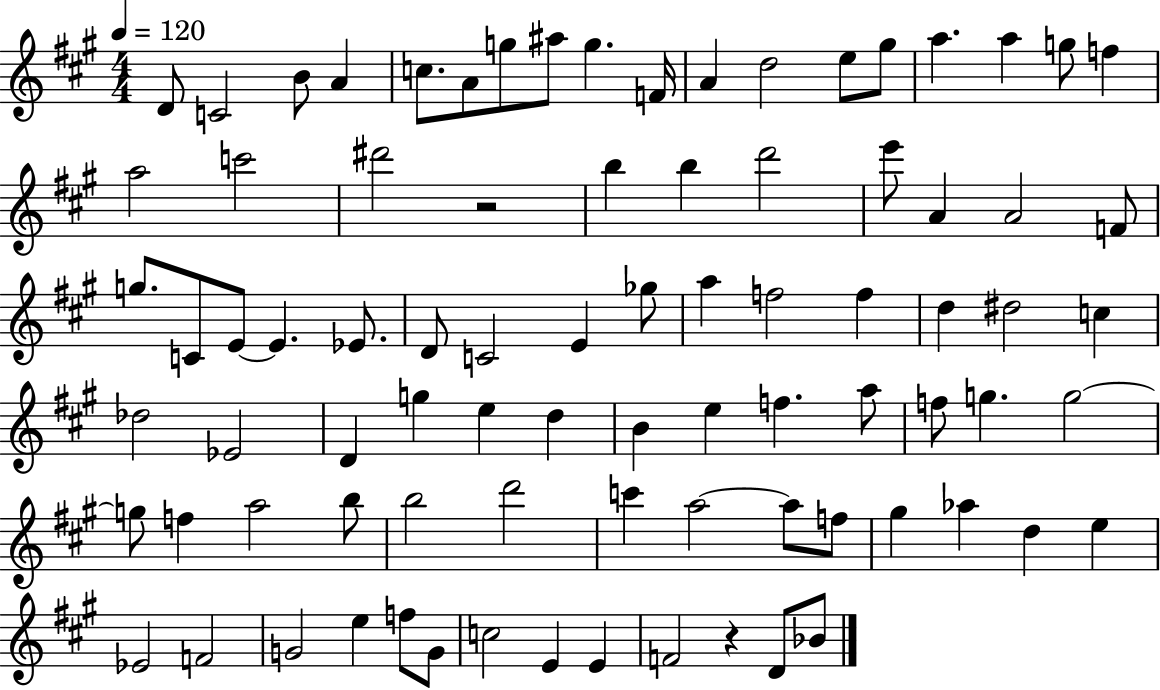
X:1
T:
M:4/4
L:1/8
Q:1/4=120
K:A
D =C4 B A2 | =c3/2 A =g ^a =g3 =F/2 | A2 d4 e g | a3 a2 =g =f2 |
a4 =c'4 | ^d'4 z4 | b2 b2 d'4 | e' A2 A4 =F |
=g3/2 =C E- E3 _E3/2 | D =C4 E2 _g | a2 =f4 =f2 | d2 ^d4 =c2 |
_d4 _E4 | D2 =g2 e2 d2 | B2 e2 =f3 a | =f =g3 =g4- |
=g =f2 a4 b | b4 d'4 | =c'2 a4- a =f | g2 _a2 d2 e2 |
_E4 =F4 | =G4 e2 =f =G | =c4 E2 E2 | =F4 z2 D _B |]